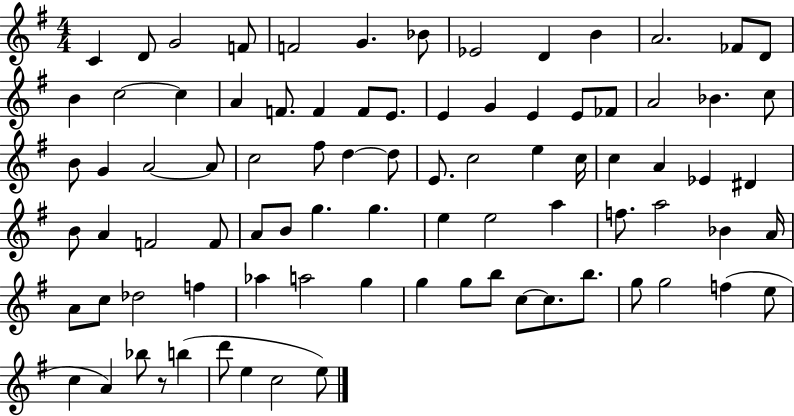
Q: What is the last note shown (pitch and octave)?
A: E5